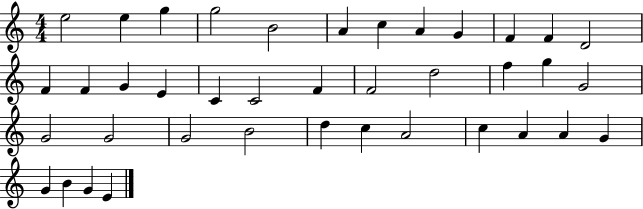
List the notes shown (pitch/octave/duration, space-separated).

E5/h E5/q G5/q G5/h B4/h A4/q C5/q A4/q G4/q F4/q F4/q D4/h F4/q F4/q G4/q E4/q C4/q C4/h F4/q F4/h D5/h F5/q G5/q G4/h G4/h G4/h G4/h B4/h D5/q C5/q A4/h C5/q A4/q A4/q G4/q G4/q B4/q G4/q E4/q